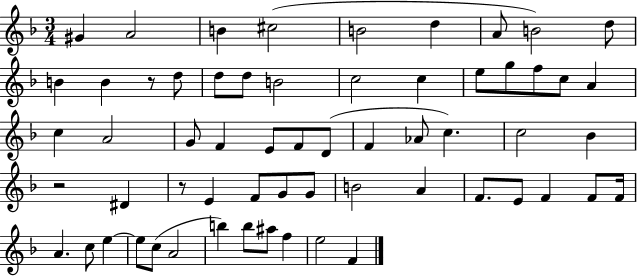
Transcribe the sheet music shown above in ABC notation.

X:1
T:
M:3/4
L:1/8
K:F
^G2 A4 | =B2 (^c4 | =B4 d2 | A =B4) d |
=B2 =B2 z d | d d =B4 | c4 c2 | e g f c A2 |
c2 A4 | G F2 E F (D | F2 _A c3) | c4 B2 |
z4 ^D2 | z E2 F G G | =B4 A2 | F3/2 E F2 F F/2 |
A3 c e2- | e (c A4 | =b2) =b ^a f2 | e4 F2 |]